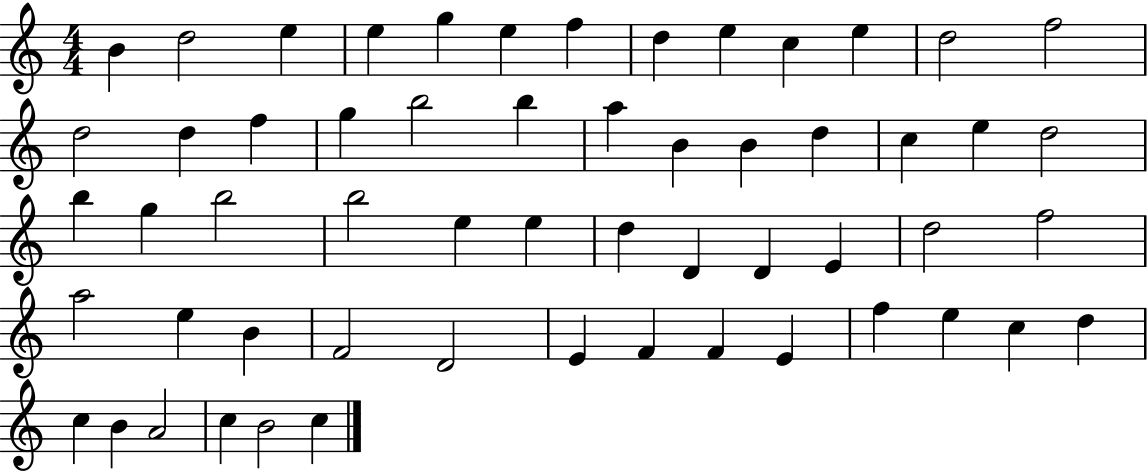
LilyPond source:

{
  \clef treble
  \numericTimeSignature
  \time 4/4
  \key c \major
  b'4 d''2 e''4 | e''4 g''4 e''4 f''4 | d''4 e''4 c''4 e''4 | d''2 f''2 | \break d''2 d''4 f''4 | g''4 b''2 b''4 | a''4 b'4 b'4 d''4 | c''4 e''4 d''2 | \break b''4 g''4 b''2 | b''2 e''4 e''4 | d''4 d'4 d'4 e'4 | d''2 f''2 | \break a''2 e''4 b'4 | f'2 d'2 | e'4 f'4 f'4 e'4 | f''4 e''4 c''4 d''4 | \break c''4 b'4 a'2 | c''4 b'2 c''4 | \bar "|."
}